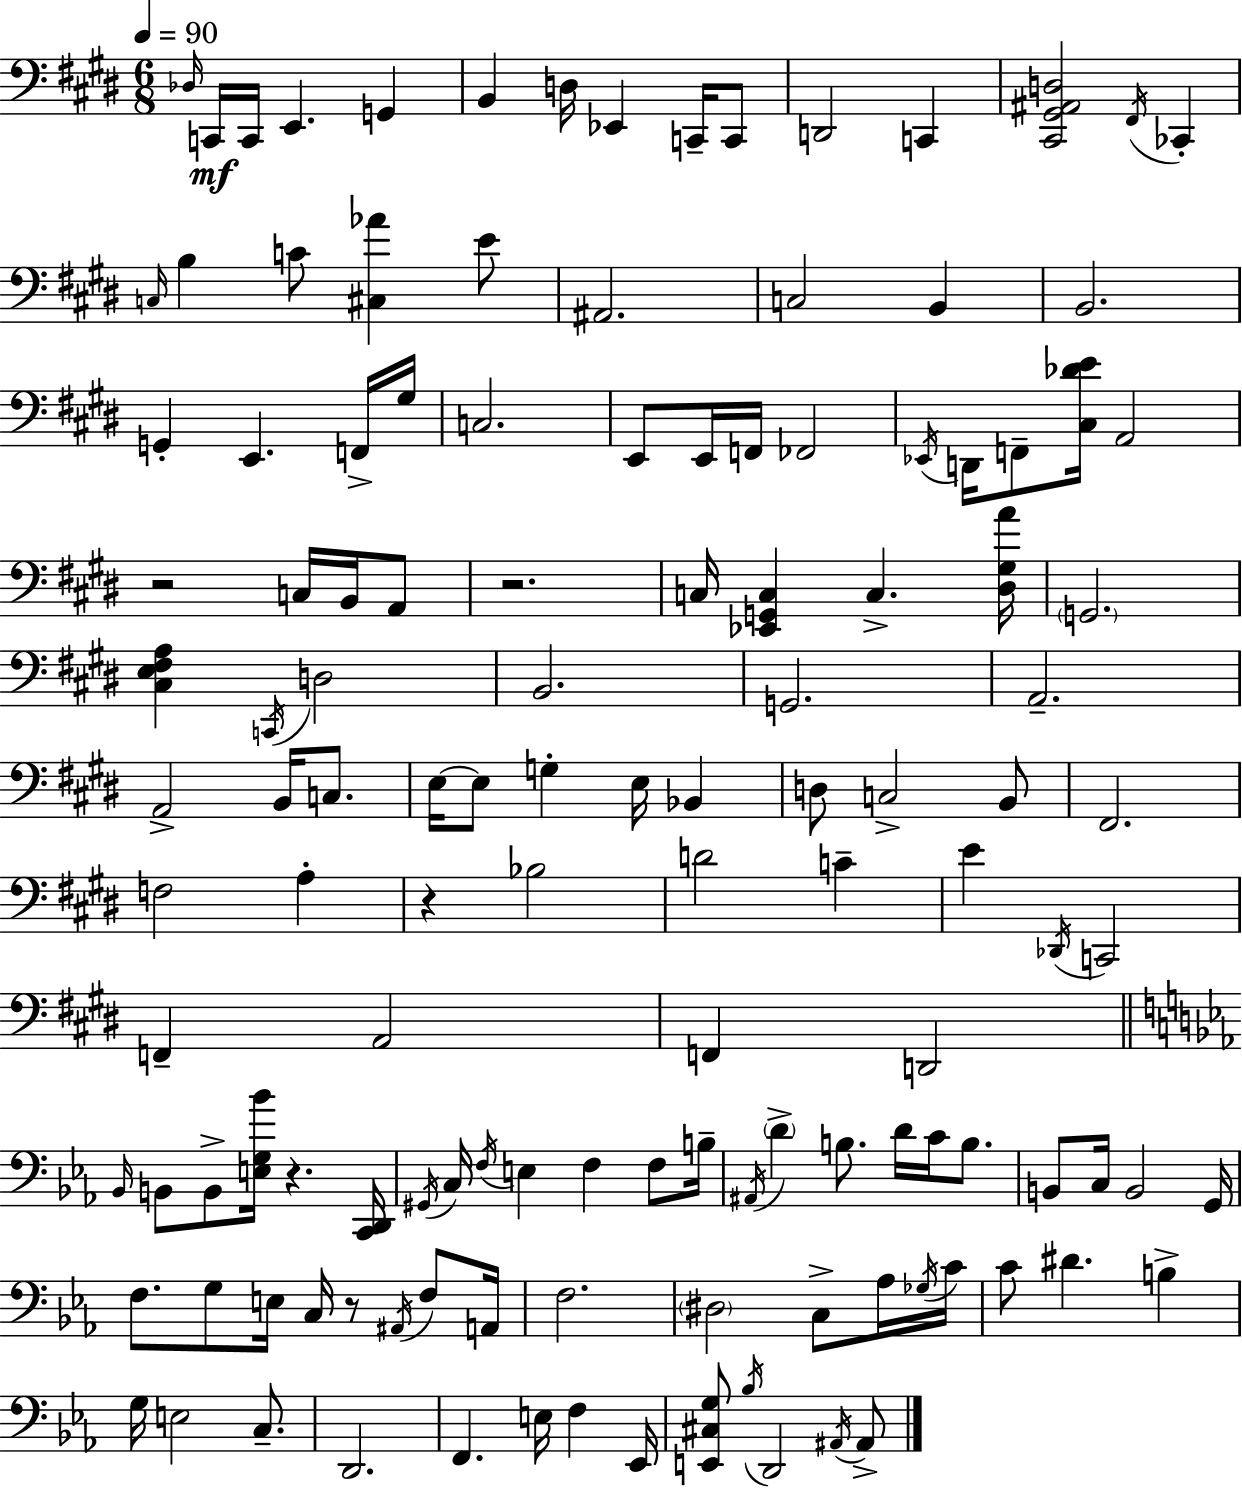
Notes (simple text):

{Db3/s} C2/s C2/s E2/q. G2/q B2/q D3/s Eb2/q C2/s C2/e D2/h C2/q [C#2,G#2,A#2,D3]/h {F#2/s} Cb2/q {C3/s} B3/q C4/e [C#3,Ab4]/q E4/e A#2/h. C3/h B2/q B2/h. G2/q E2/q. F2/s G#3/s C3/h. E2/e E2/s F2/s Fb2/h {Eb2/s} D2/s F2/e [C#3,Db4,E4]/s A2/h R/h C3/s B2/s A2/e R/h. C3/s [Eb2,G2,C3]/q C3/q. [D#3,G#3,A4]/s G2/h. [C#3,E3,F#3,A3]/q {C2/s} D3/h B2/h. G2/h. A2/h. A2/h B2/s C3/e. E3/s E3/e G3/q E3/s Bb2/q D3/e C3/h B2/e F#2/h. F3/h A3/q R/q Bb3/h D4/h C4/q E4/q {Db2/s} C2/h F2/q A2/h F2/q D2/h {Bb2/s} B2/e B2/e [E3,G3,Bb4]/s R/q. [C2,D2]/s {G#2/s} C3/s {F3/s} E3/q F3/q F3/e B3/s {A#2/s} D4/q B3/e. D4/s C4/s B3/e. B2/e C3/s B2/h G2/s F3/e. G3/e E3/s C3/s R/e {A#2/s} F3/e A2/s F3/h. D#3/h C3/e Ab3/s {Gb3/s} C4/s C4/e D#4/q. B3/q G3/s E3/h C3/e. D2/h. F2/q. E3/s F3/q Eb2/s [E2,C#3,G3]/e {Bb3/s} D2/h {A#2/s} A#2/e